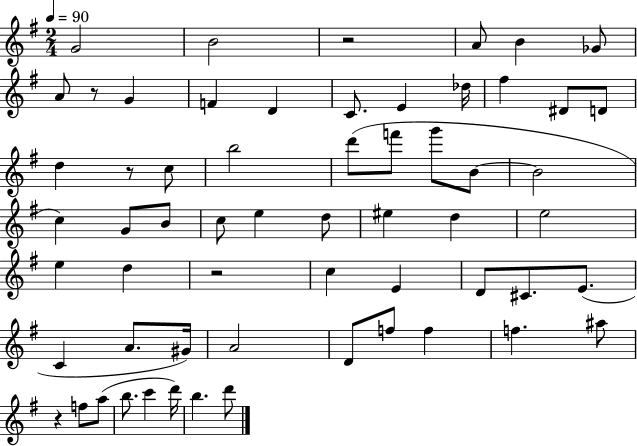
X:1
T:
M:2/4
L:1/8
Q:1/4=90
K:G
G4 | B4 | z4 | A B2 _G |
A z G2 | =F2 D2 | C3/2 E2 _d/2 | f2 ^D =D |
d2 z c | b4 | (d' =f' g' B- | B4 |
c2) G B | c e2 d | ^e2 d2 | e4 |
e2 d2 | z4 | c2 E2 | D ^C3/2 (E3/2 |
C2 A3/2 ^G/2) | A4 | D =f =f2 | =f3 ^a |
z2 =f (a | b3/2 c'2 d'/2) | b3 d' |]